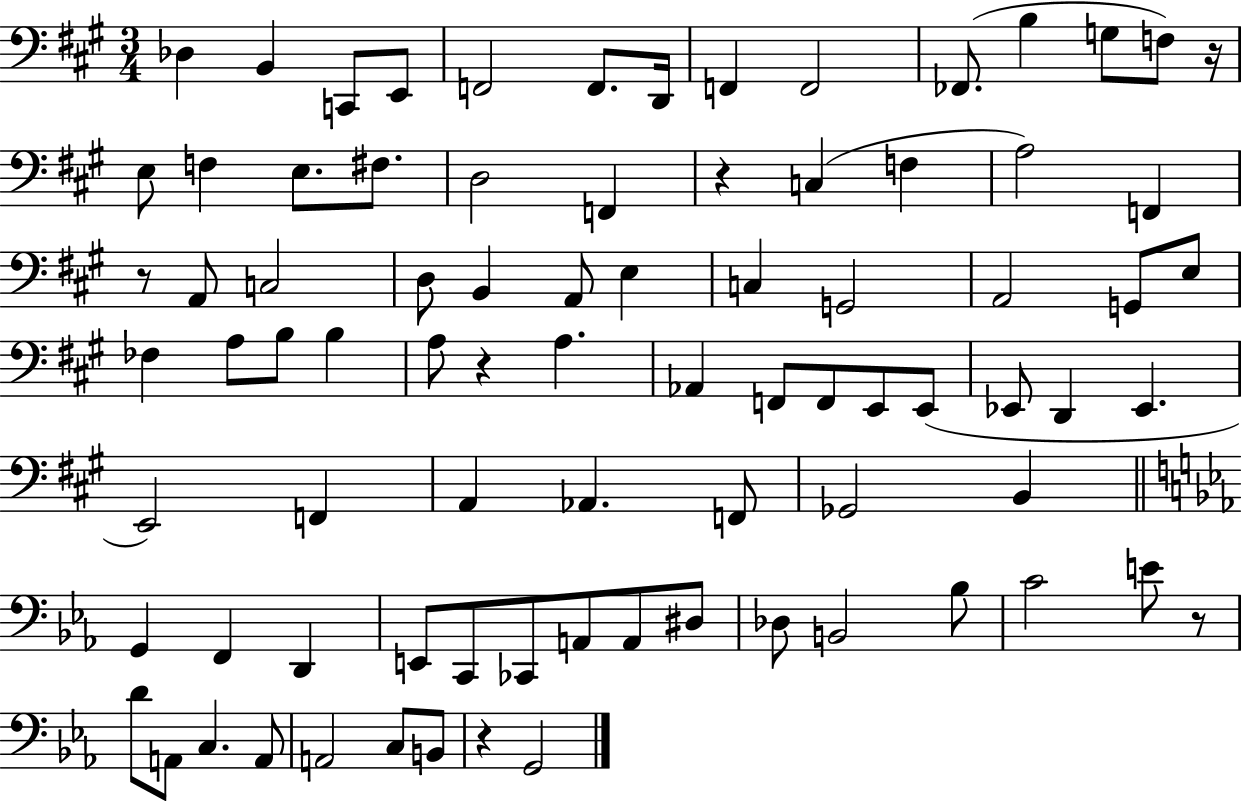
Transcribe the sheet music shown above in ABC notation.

X:1
T:
M:3/4
L:1/8
K:A clef=bass
_D,2 B,,2 =C,, E,, | =F,,4 =F,,3/2 D,,/2 | =F,,2 =F,,4 | (_F,,3/2 B,2 =G, =F,) z/2 |
E, =F,2 E,3/2 ^F,3/2 | D,4 =F,,2 | z2 (=C,2 =F,2 | A,4) =F,,2 |
z A,, =C,4 | D, B,,2 A,, E,2 | =C,2 =G,,4 | A,,4 =G,, E, |
_F,2 A, B, B,2 | A, z2 A,3 | _A,,2 =F,, =F,, E,, (E,, | _E,, D,,2 _E,,3 |
E,,4) =F,,2 | A,,2 _A,,3 =F,, | _G,,4 B,,2 ||
K:Cm clef=bass
G,,2 F,,2 D,,2 | =E,, C,, _C,, =A,, =A,, ^D, | _D, =B,,4 _B, | C4 =E z |
D =A,, C,3 =A,, | =A,,4 C, =B,, | z2 G,,4 |]